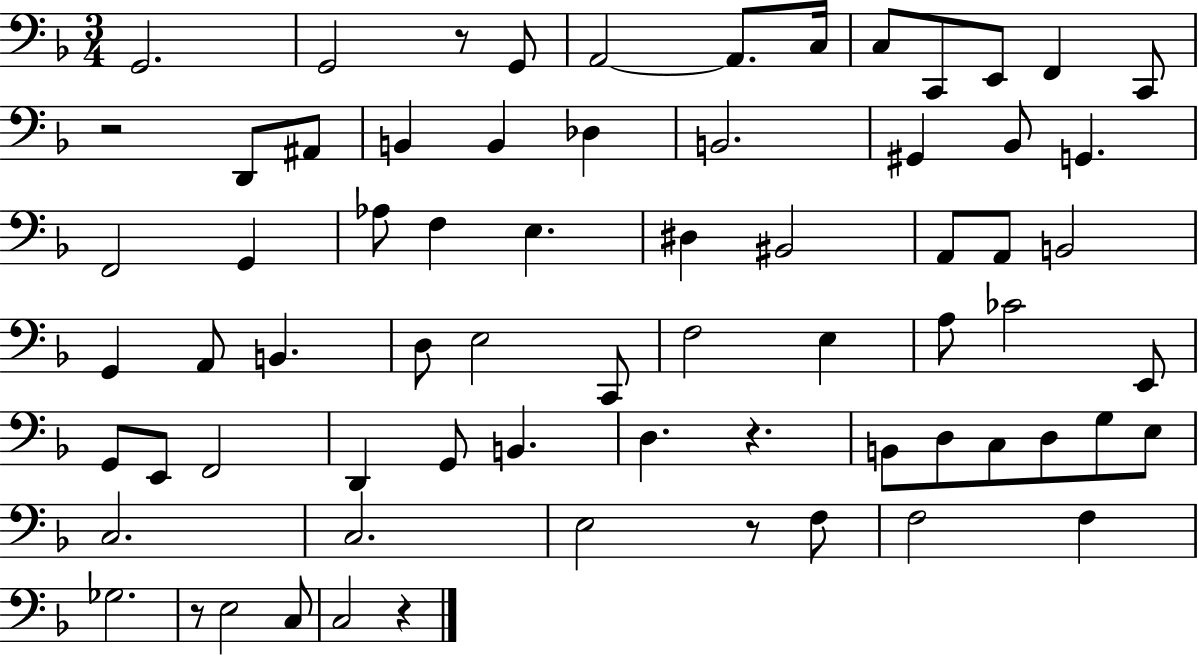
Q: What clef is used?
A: bass